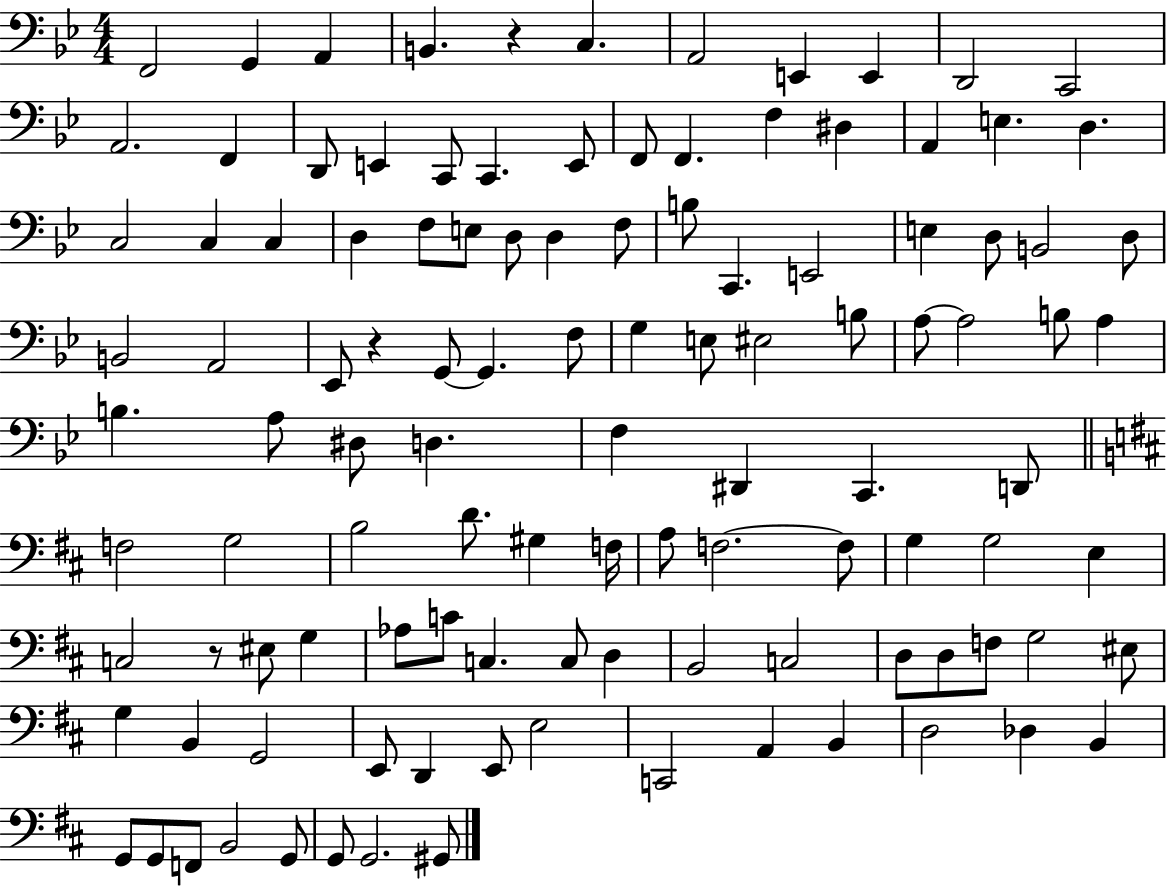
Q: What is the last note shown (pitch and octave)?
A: G#2